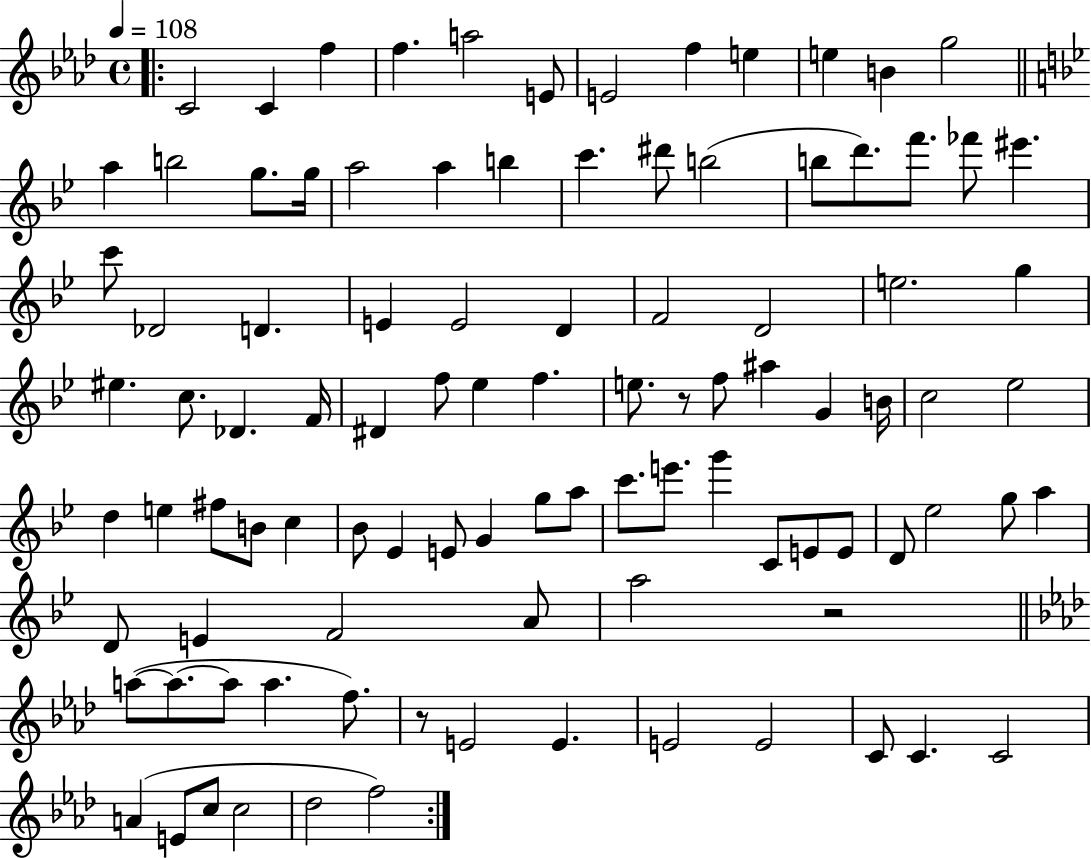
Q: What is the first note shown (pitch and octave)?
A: C4